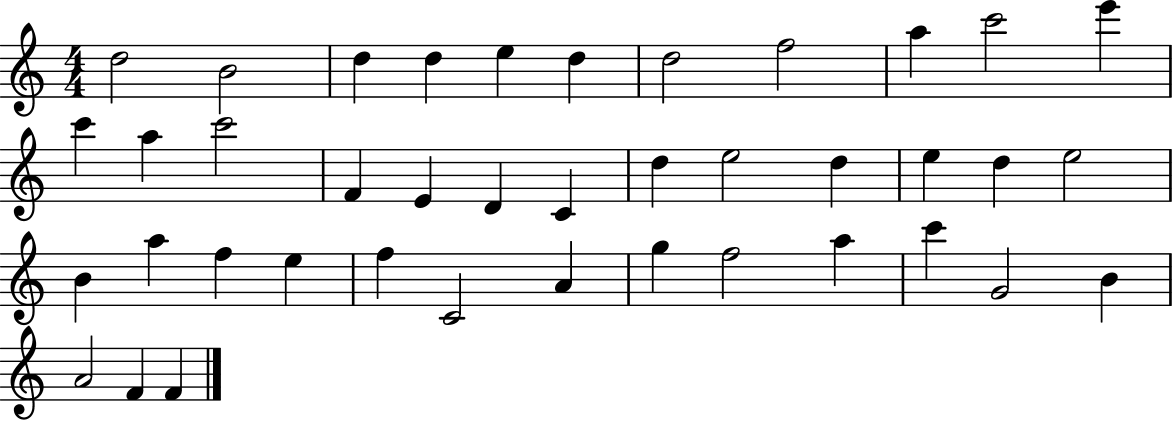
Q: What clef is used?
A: treble